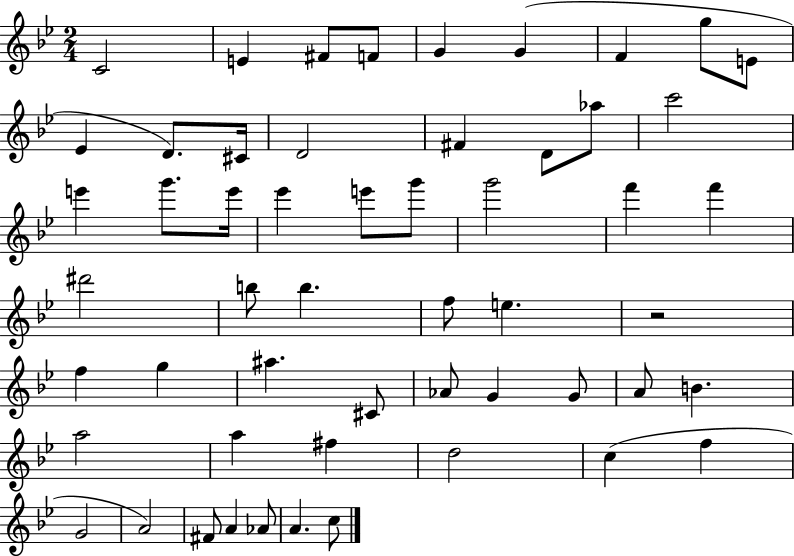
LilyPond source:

{
  \clef treble
  \numericTimeSignature
  \time 2/4
  \key bes \major
  c'2 | e'4 fis'8 f'8 | g'4 g'4( | f'4 g''8 e'8 | \break ees'4 d'8.) cis'16 | d'2 | fis'4 d'8 aes''8 | c'''2 | \break e'''4 g'''8. e'''16 | ees'''4 e'''8 g'''8 | g'''2 | f'''4 f'''4 | \break dis'''2 | b''8 b''4. | f''8 e''4. | r2 | \break f''4 g''4 | ais''4. cis'8 | aes'8 g'4 g'8 | a'8 b'4. | \break a''2 | a''4 fis''4 | d''2 | c''4( f''4 | \break g'2 | a'2) | fis'8 a'4 aes'8 | a'4. c''8 | \break \bar "|."
}